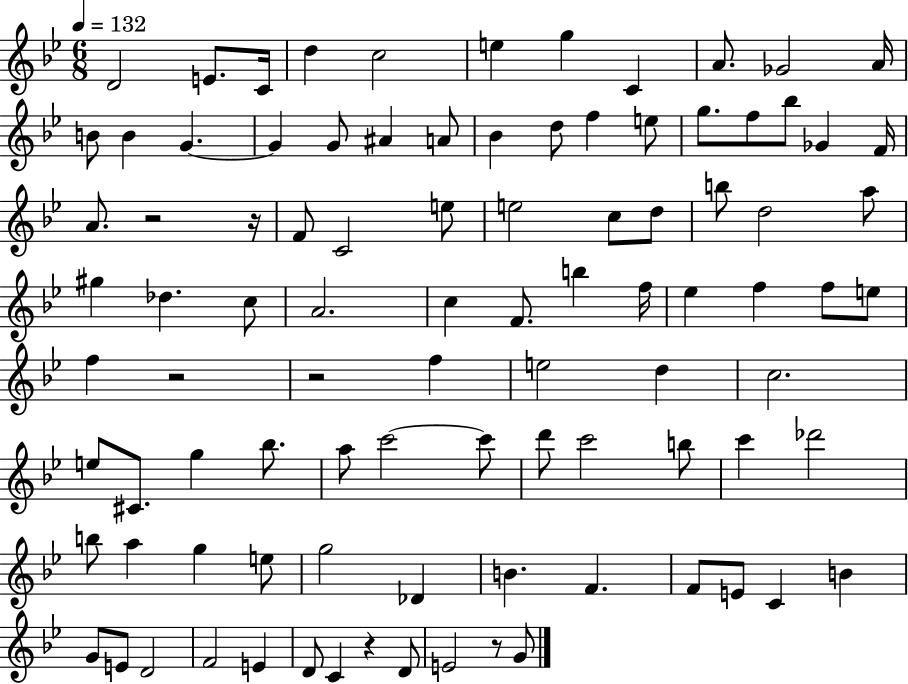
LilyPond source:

{
  \clef treble
  \numericTimeSignature
  \time 6/8
  \key bes \major
  \tempo 4 = 132
  d'2 e'8. c'16 | d''4 c''2 | e''4 g''4 c'4 | a'8. ges'2 a'16 | \break b'8 b'4 g'4.~ | g'4 g'8 ais'4 a'8 | bes'4 d''8 f''4 e''8 | g''8. f''8 bes''8 ges'4 f'16 | \break a'8. r2 r16 | f'8 c'2 e''8 | e''2 c''8 d''8 | b''8 d''2 a''8 | \break gis''4 des''4. c''8 | a'2. | c''4 f'8. b''4 f''16 | ees''4 f''4 f''8 e''8 | \break f''4 r2 | r2 f''4 | e''2 d''4 | c''2. | \break e''8 cis'8. g''4 bes''8. | a''8 c'''2~ c'''8 | d'''8 c'''2 b''8 | c'''4 des'''2 | \break b''8 a''4 g''4 e''8 | g''2 des'4 | b'4. f'4. | f'8 e'8 c'4 b'4 | \break g'8 e'8 d'2 | f'2 e'4 | d'8 c'4 r4 d'8 | e'2 r8 g'8 | \break \bar "|."
}